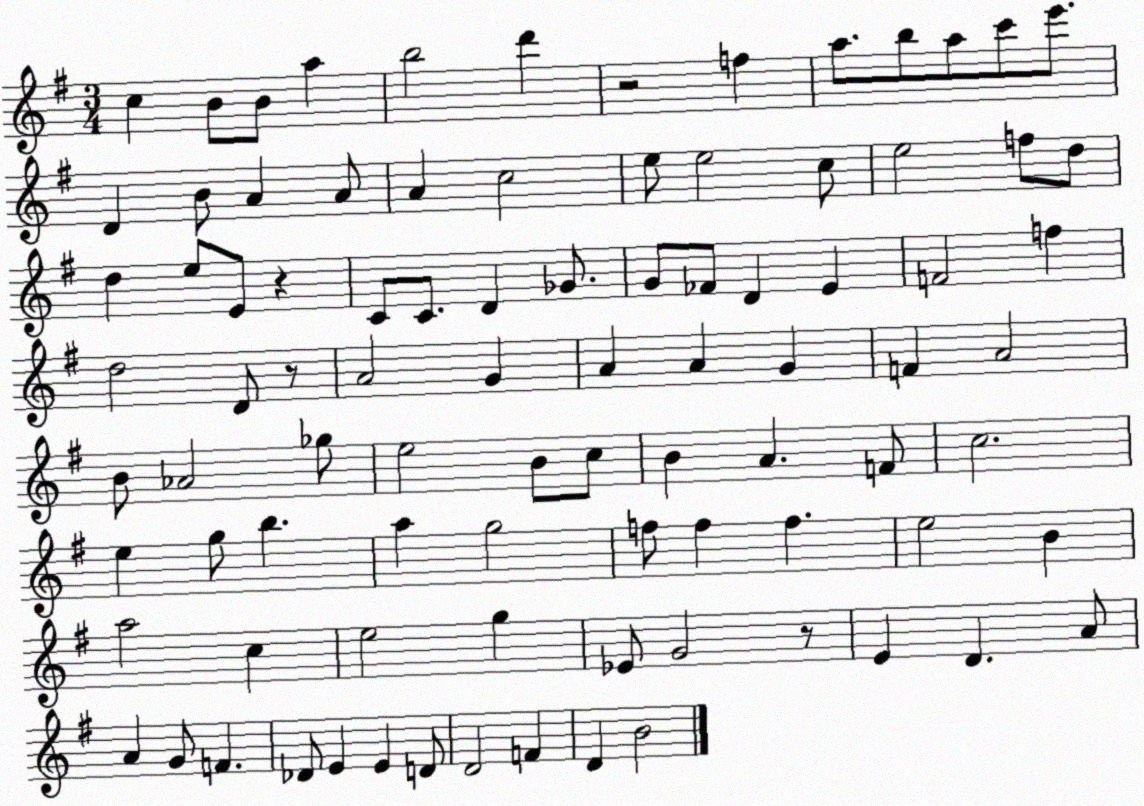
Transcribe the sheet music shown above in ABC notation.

X:1
T:
M:3/4
L:1/8
K:G
c2 B B a2 | b4 d'2 | z4 =f2 | a3/2 b a c' e'3/2 |
D2 B A2 A | A2 c4 | e e4 c | e4 =f d |
d2 e E z2 | C C3/2 D2 _G3/2 | G _F D2 E2 | =F4 =f2 |
d4 D z | A4 G2 | A2 A2 G2 | =F2 A4 |
B _A4 _g | e4 B c | B2 A3 =F | c6 |
e2 g b3 | a2 g4 | =f =f2 =f3 | e4 B2 |
a4 c2 | e4 g2 | _E G4 z | E2 D3 A |
A2 G =F3 | _D E2 E2 =D | D4 =F2 | D2 B4 |]